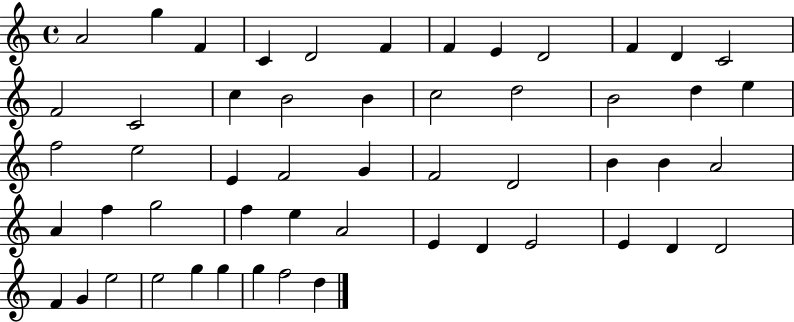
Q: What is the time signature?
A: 4/4